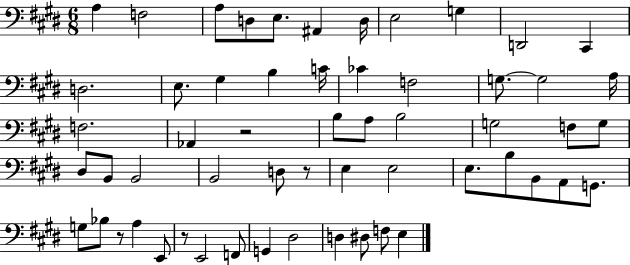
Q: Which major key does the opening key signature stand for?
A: E major